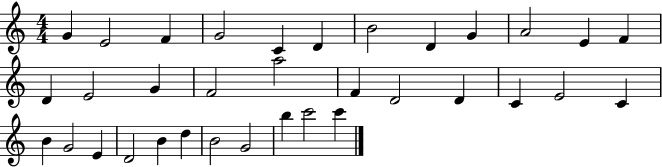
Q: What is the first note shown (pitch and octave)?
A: G4